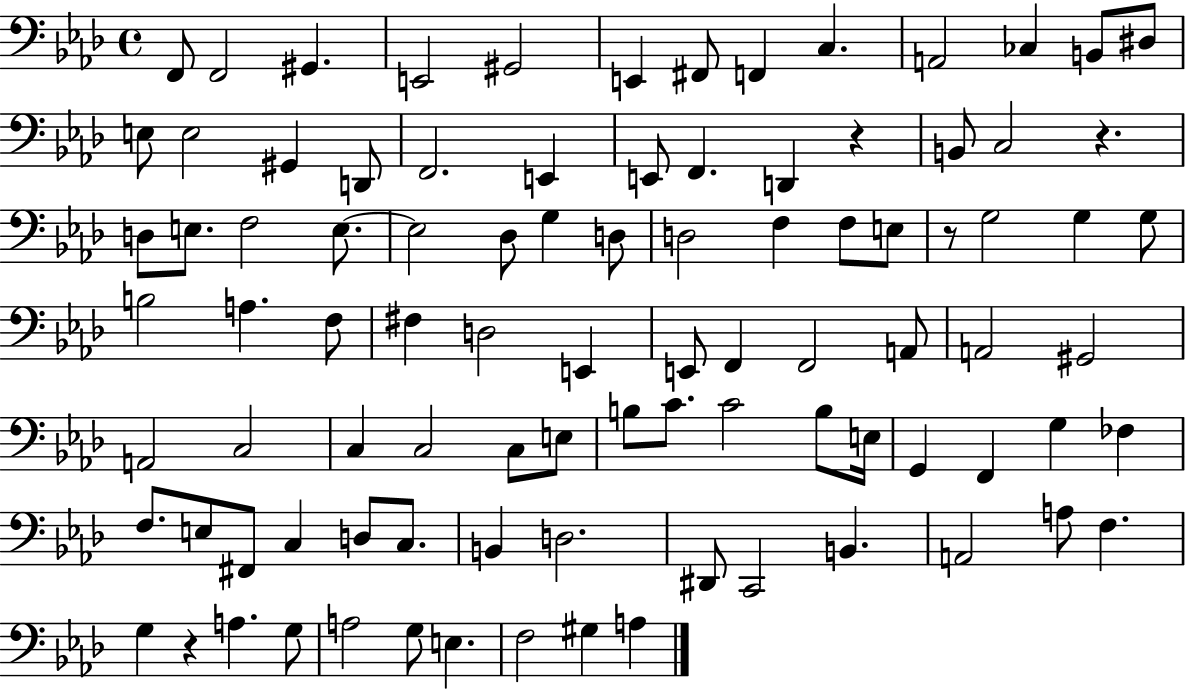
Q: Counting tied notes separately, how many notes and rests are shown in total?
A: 93